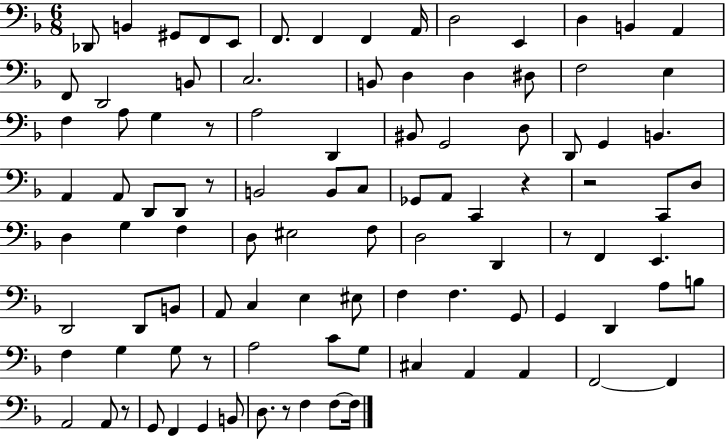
{
  \clef bass
  \numericTimeSignature
  \time 6/8
  \key f \major
  des,8 b,4 gis,8 f,8 e,8 | f,8. f,4 f,4 a,16 | d2 e,4 | d4 b,4 a,4 | \break f,8 d,2 b,8 | c2. | b,8 d4 d4 dis8 | f2 e4 | \break f4 a8 g4 r8 | a2 d,4 | bis,8 g,2 d8 | d,8 g,4 b,4. | \break a,4 a,8 d,8 d,8 r8 | b,2 b,8 c8 | ges,8 a,8 c,4 r4 | r2 c,8 d8 | \break d4 g4 f4 | d8 eis2 f8 | d2 d,4 | r8 f,4 e,4. | \break d,2 d,8 b,8 | a,8 c4 e4 eis8 | f4 f4. g,8 | g,4 d,4 a8 b8 | \break f4 g4 g8 r8 | a2 c'8 g8 | cis4 a,4 a,4 | f,2~ f,4 | \break a,2 a,8 r8 | g,8 f,4 g,4 b,8 | d8. r8 f4 f8~ f16 | \bar "|."
}